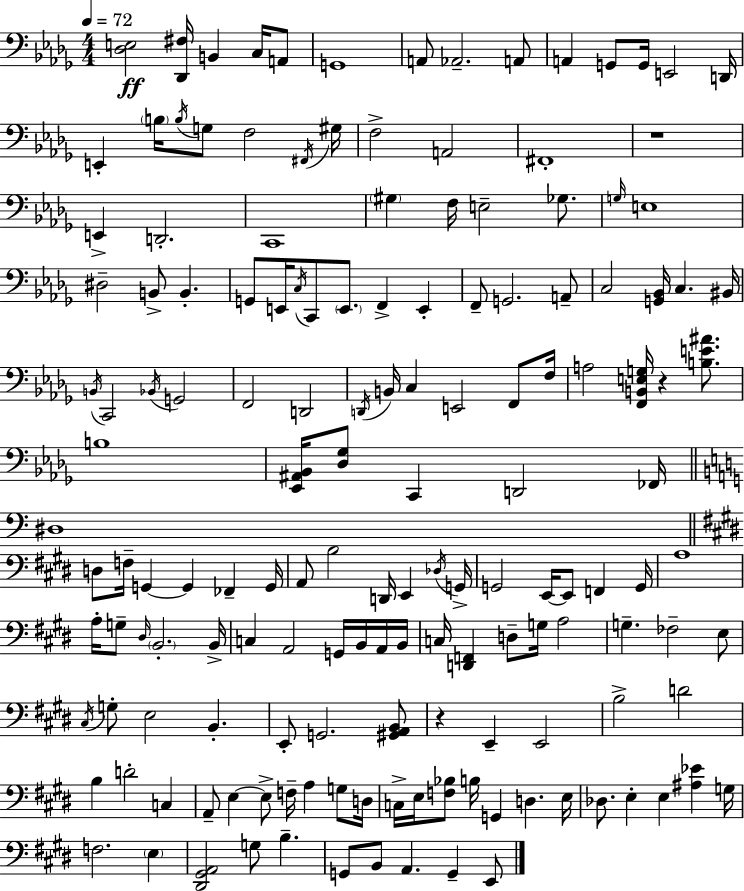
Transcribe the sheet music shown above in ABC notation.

X:1
T:
M:4/4
L:1/8
Q:1/4=72
K:Bbm clef=bass
!ff![D,=E,]4 [D,,^F,]/2 =B,,2 C,/2 =A,, | =G,,8 | =A,, !tenuto!_A,,6 =A,, | =A,,2 =G,, =G,,/2 =E,,4 =D,,/2 |
.=E,,2 =B,/2 {/=B,/2} =G, F,4 {/^F,,/2} ^G,/2 | !accent!F,4 =A,,4 | .^F,,8 | z8 |
!accent!=E,,2 .=D,,6 | C,,8 | ^G,2 F,/2 !tenuto!=E,4 _G,3/2 | {=G,/2} =E,8 |
!tenuto!^D,4 !accent!=B,, .=B,,3 | =G,, =E,,/2 {/C,/2} C,, =E,,3/2 !accent!F,,2 .=E,,2 | !tenuto!F,, =G,,6 !tenuto!=A,, | C,4 [=G,,B,,]/2 C,3 ^B,,/2 |
{/=B,,/2} C,,4 {/_B,,/2} =G,,4 | F,,4 =D,,4 | {/=D,,/2} =B,,/2 C,2 =E,,4 F,, F,/2 | =A,4 [F,,=B,,=E,=G,]/2 z2 [=B,=E^A]3/2 |
=B,8 | [E,,^A,,B,,]/2 [D,G,] C,,2 =D,,4 _F,,/2 ||
K:C clef=bass
^D,8 ||
K:E clef=bass
=D, !tenuto!=F,/2 =G,,2- =G,,2 !tenuto!_F,,2 =G,,/2 | A,, B,4 =D,,/2 E,,2 {/_D,/2} !accent!=G,,/2 | =G,,4 E,,/2- E,, =F,,2 =G,,/2 | A,8 |
.A,/2 !tenuto!=G, {D,/2} .B,,6 !accent!B,,/2 | =C,2 A,,4 =G,,/2 B,,/2 A,,/2 B,,/2 | =C,/2 [=D,,=F,,]2 !tenuto!=D, =G,/2 A,4 | !tenuto!=G,3 !tenuto!_F,4 E, |
{/C,/2} .=G, E,4 .B,,3 | .E,, =G,,6 [^G,,A,,B,,] | z2 !tenuto!E,,2 E,,4 | !accent!B,4 =D4 |
B,2 .=D4 =C,2 | !tenuto!A,, E,2- !accent!E, !tenuto!=F,/2 A,2 =G, =D,/2 | !accent!=C,/2 E,/2 [=F,_B,] =B,/2 =G,,2 =D,3 E,/2 | _D,3/2 .E,2 E,2 [^A,_E]2 =G,/2 |
=F,6 E,2 | [D,,G,,A,,]4 =G, !tenuto!B,3 | =G,, B,, A,,3 !tenuto!=G,,2 E,, |]